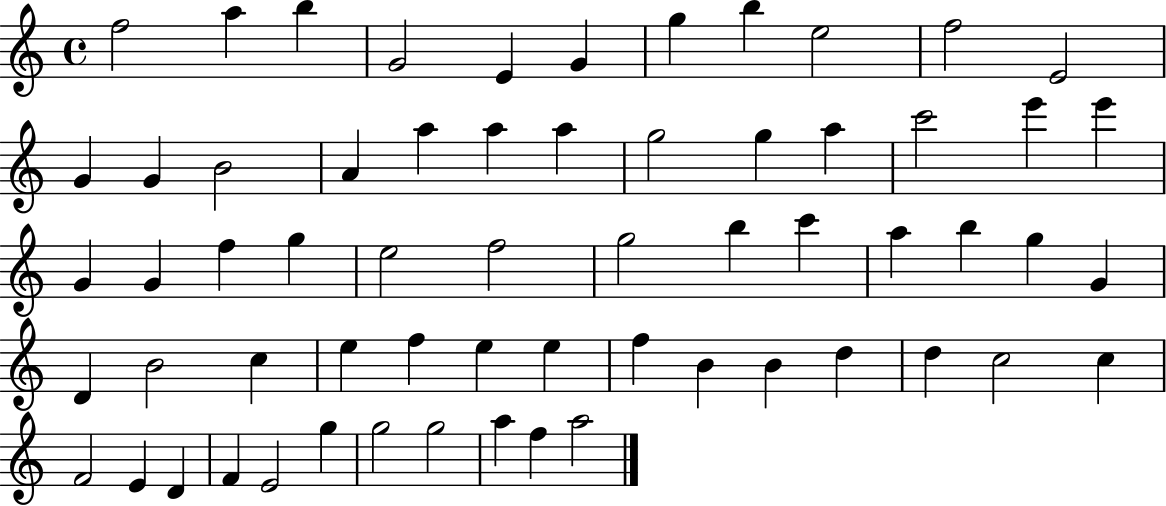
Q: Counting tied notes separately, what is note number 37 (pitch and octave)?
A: G4